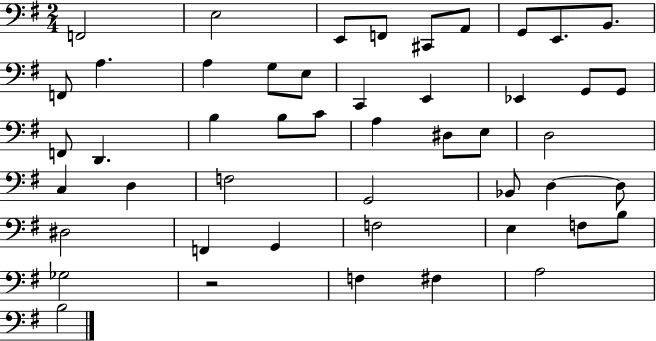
{
  \clef bass
  \numericTimeSignature
  \time 2/4
  \key g \major
  f,2 | e2 | e,8 f,8 cis,8 a,8 | g,8 e,8. b,8. | \break f,8 a4. | a4 g8 e8 | c,4 e,4 | ees,4 g,8 g,8 | \break f,8 d,4. | b4 b8 c'8 | a4 dis8 e8 | d2 | \break c4 d4 | f2 | g,2 | bes,8 d4~ d8 | \break dis2 | f,4 g,4 | f2 | e4 f8 b8 | \break ges2 | r2 | f4 fis4 | a2 | \break b2 | \bar "|."
}